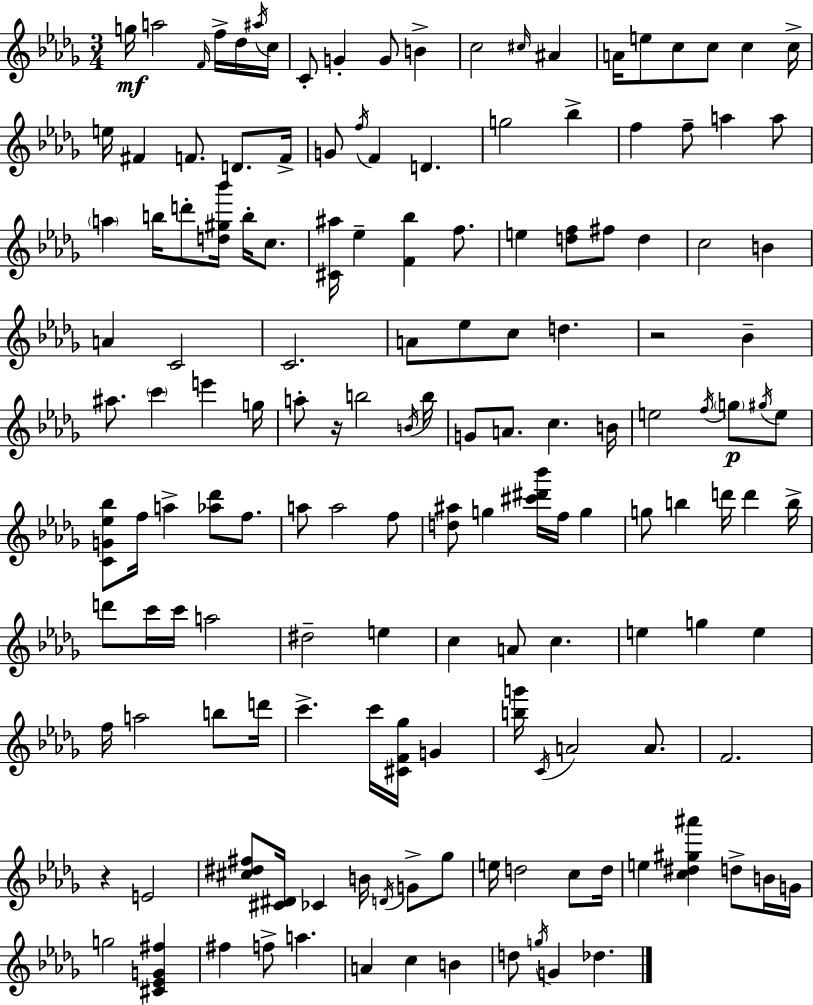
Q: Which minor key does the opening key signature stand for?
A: Bb minor